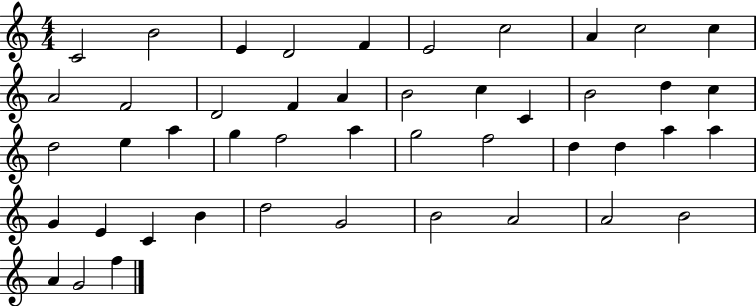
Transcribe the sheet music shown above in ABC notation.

X:1
T:
M:4/4
L:1/8
K:C
C4 B4 | E2 D4 F2 | E4 c4 | A2 c4 c2 |
A4 F4 | D4 F2 A2 | B4 c2 C2 | B4 d2 c2 |
d4 e2 a2 | g2 f4 a2 | g4 f4 | d2 d2 a2 a2 |
G2 E2 C2 B2 | d4 G4 | B4 A4 | A4 B4 |
A2 G4 f2 |]